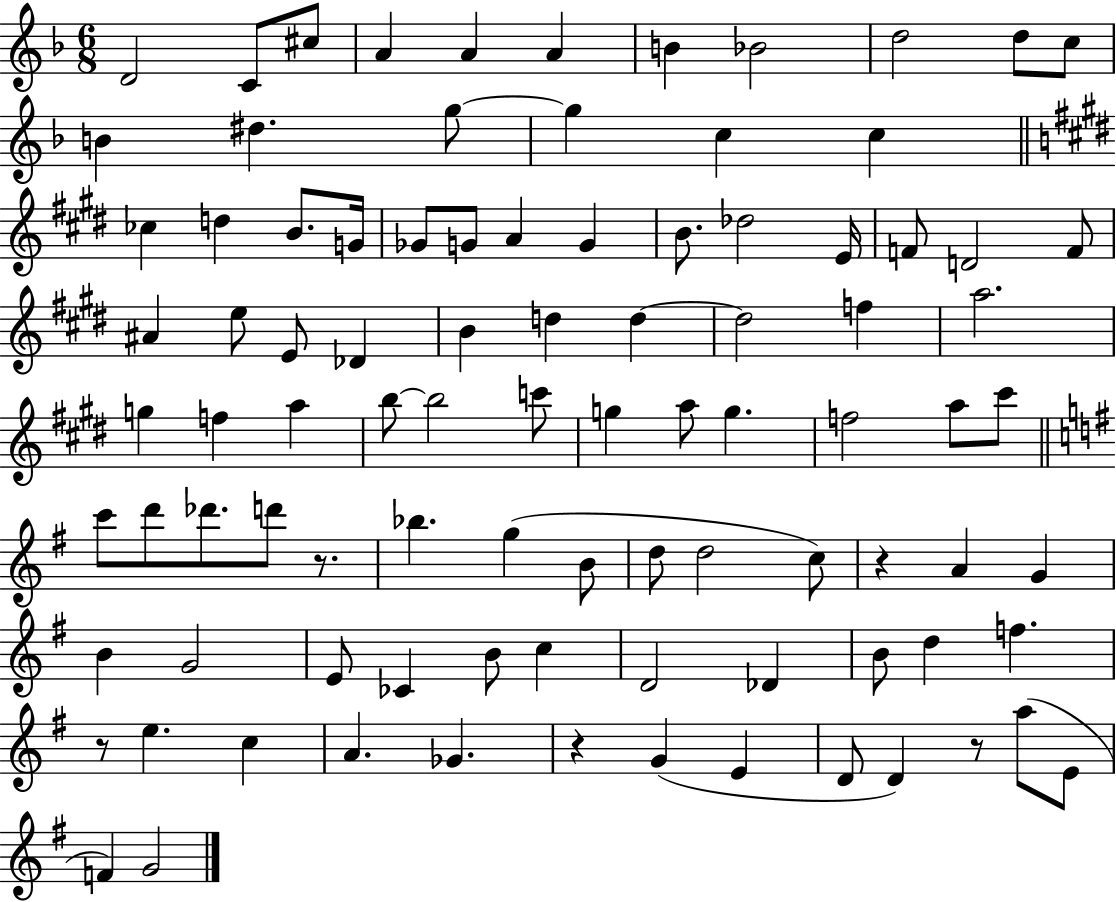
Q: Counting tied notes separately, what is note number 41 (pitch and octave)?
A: A5